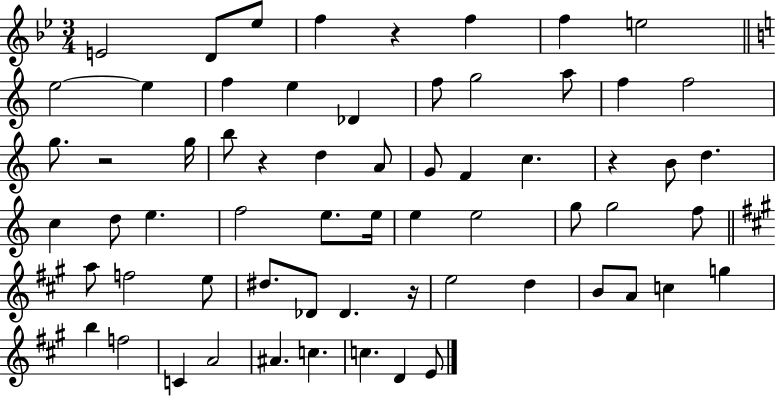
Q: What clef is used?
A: treble